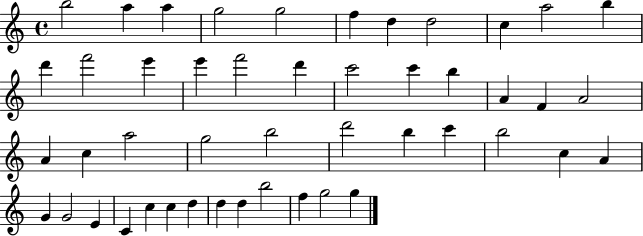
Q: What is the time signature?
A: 4/4